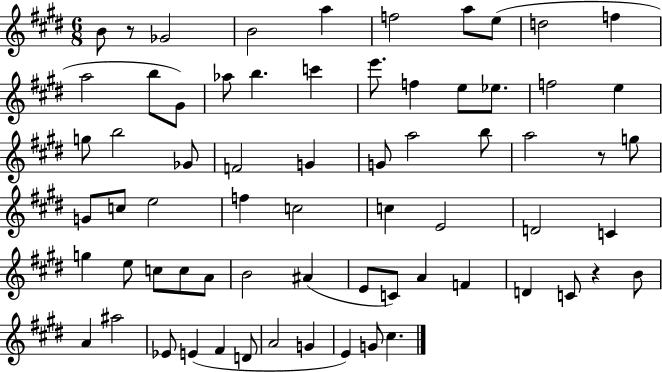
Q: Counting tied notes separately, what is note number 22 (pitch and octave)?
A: G5